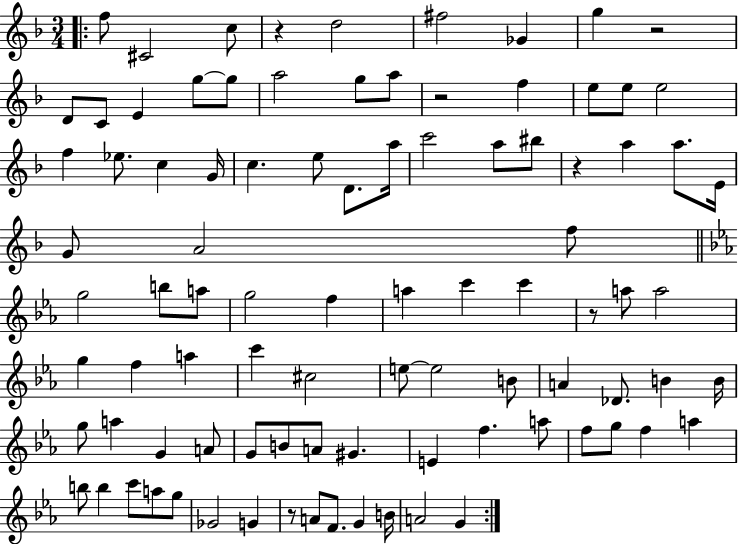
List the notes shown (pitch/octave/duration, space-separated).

F5/e C#4/h C5/e R/q D5/h F#5/h Gb4/q G5/q R/h D4/e C4/e E4/q G5/e G5/e A5/h G5/e A5/e R/h F5/q E5/e E5/e E5/h F5/q Eb5/e. C5/q G4/s C5/q. E5/e D4/e. A5/s C6/h A5/e B#5/e R/q A5/q A5/e. E4/s G4/e A4/h F5/e G5/h B5/e A5/e G5/h F5/q A5/q C6/q C6/q R/e A5/e A5/h G5/q F5/q A5/q C6/q C#5/h E5/e E5/h B4/e A4/q Db4/e. B4/q B4/s G5/e A5/q G4/q A4/e G4/e B4/e A4/e G#4/q. E4/q F5/q. A5/e F5/e G5/e F5/q A5/q B5/e B5/q C6/e A5/e G5/e Gb4/h G4/q R/e A4/e F4/e. G4/q B4/s A4/h G4/q